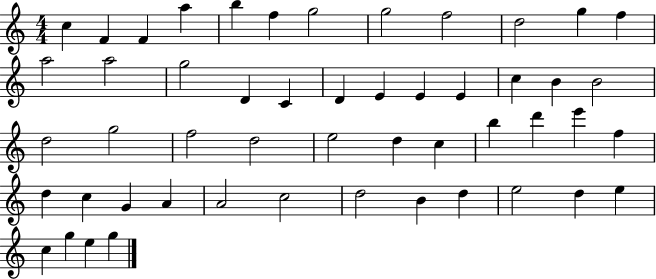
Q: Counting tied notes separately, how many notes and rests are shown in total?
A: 51